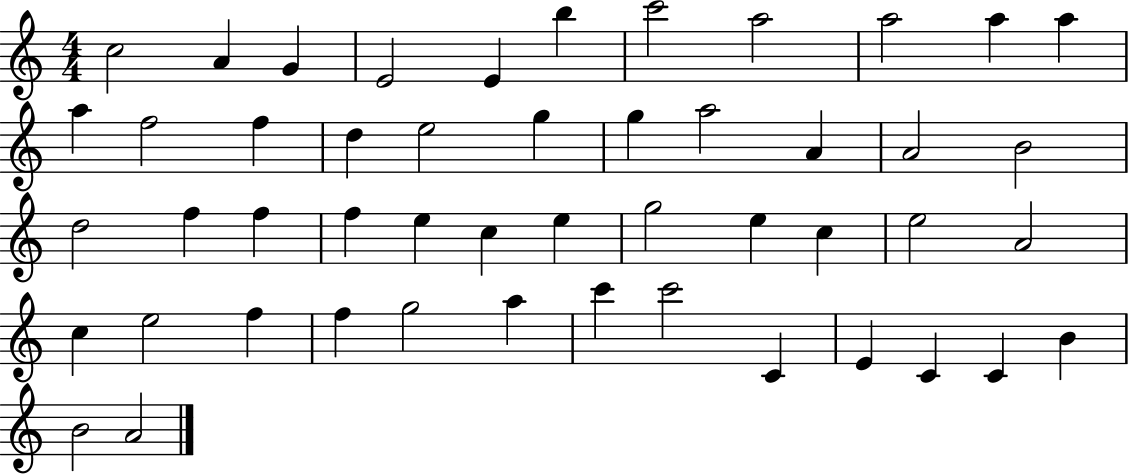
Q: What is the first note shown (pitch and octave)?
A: C5